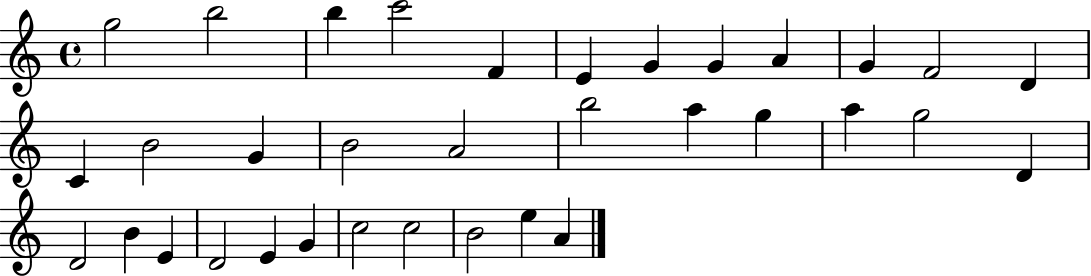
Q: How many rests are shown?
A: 0